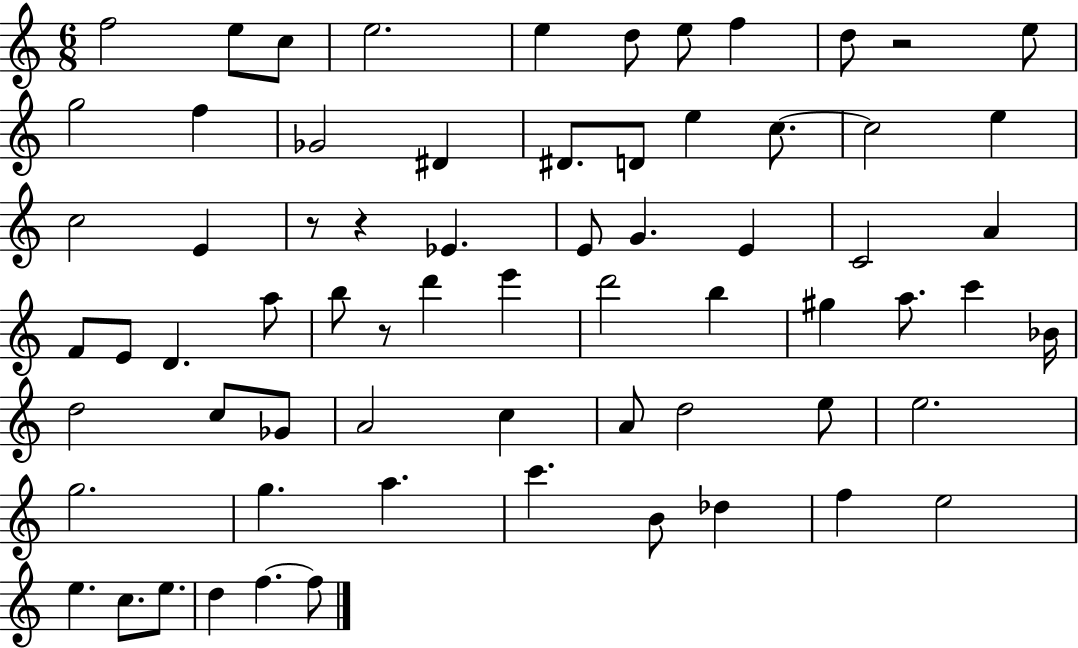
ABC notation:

X:1
T:
M:6/8
L:1/8
K:C
f4 e c | e6 | e2 d e f2 | d z4 e |
g4 f2 | _G4 ^D2 | ^D3/2 =D e2 c3/2- | c4 e2 |
c4 E2 | z z2 _E3 | E G3 E2 | C4 A2 |
F E D3 a | b z d'2 e'2 | d'4 b2 | ^g2 a3/2 c'2 _B/2 |
d4 c _G | A4 c2 | A d4 e | e6 |
g6 | g3 a3 | c'3 B _d2 | f2 e4 |
e3 c3/2 e3/2 | d2 f3- f |]